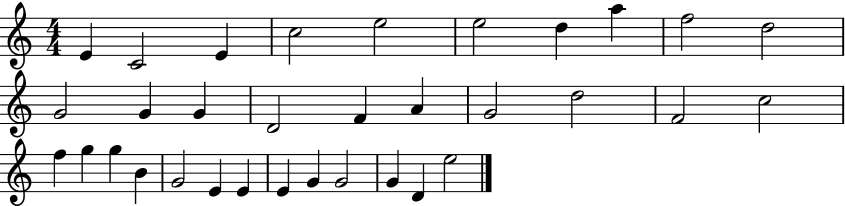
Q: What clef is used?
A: treble